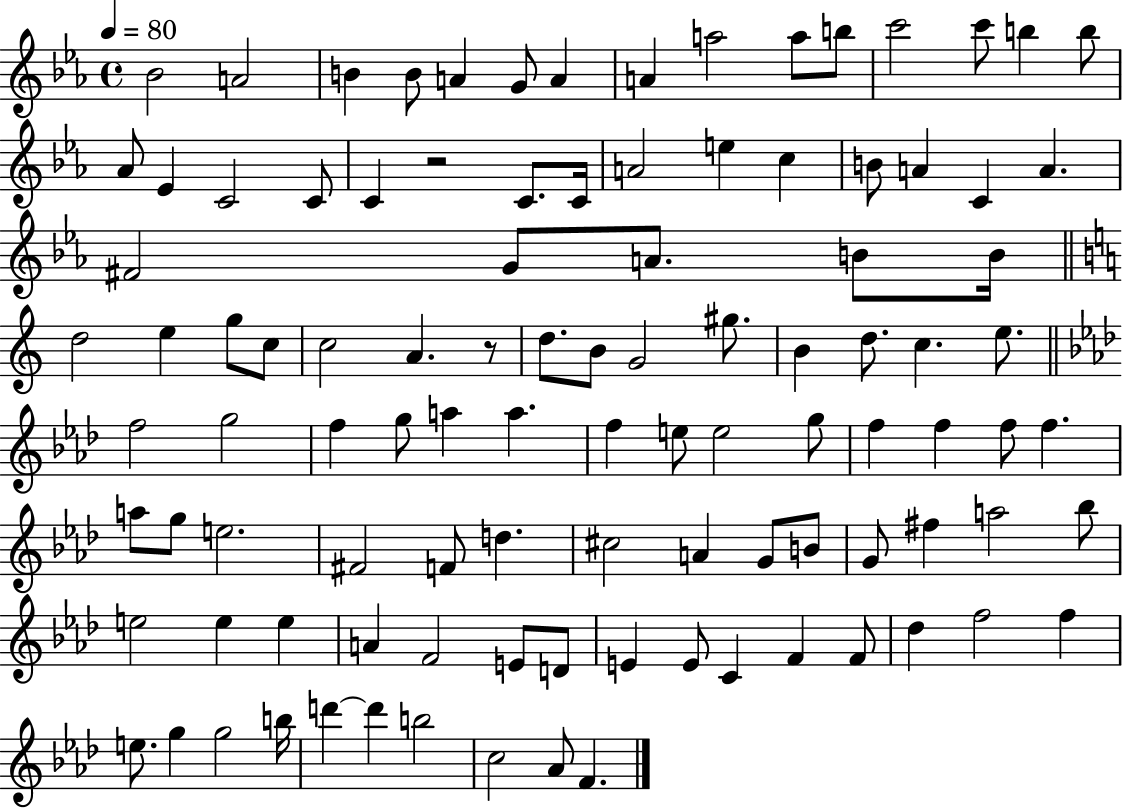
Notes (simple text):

Bb4/h A4/h B4/q B4/e A4/q G4/e A4/q A4/q A5/h A5/e B5/e C6/h C6/e B5/q B5/e Ab4/e Eb4/q C4/h C4/e C4/q R/h C4/e. C4/s A4/h E5/q C5/q B4/e A4/q C4/q A4/q. F#4/h G4/e A4/e. B4/e B4/s D5/h E5/q G5/e C5/e C5/h A4/q. R/e D5/e. B4/e G4/h G#5/e. B4/q D5/e. C5/q. E5/e. F5/h G5/h F5/q G5/e A5/q A5/q. F5/q E5/e E5/h G5/e F5/q F5/q F5/e F5/q. A5/e G5/e E5/h. F#4/h F4/e D5/q. C#5/h A4/q G4/e B4/e G4/e F#5/q A5/h Bb5/e E5/h E5/q E5/q A4/q F4/h E4/e D4/e E4/q E4/e C4/q F4/q F4/e Db5/q F5/h F5/q E5/e. G5/q G5/h B5/s D6/q D6/q B5/h C5/h Ab4/e F4/q.